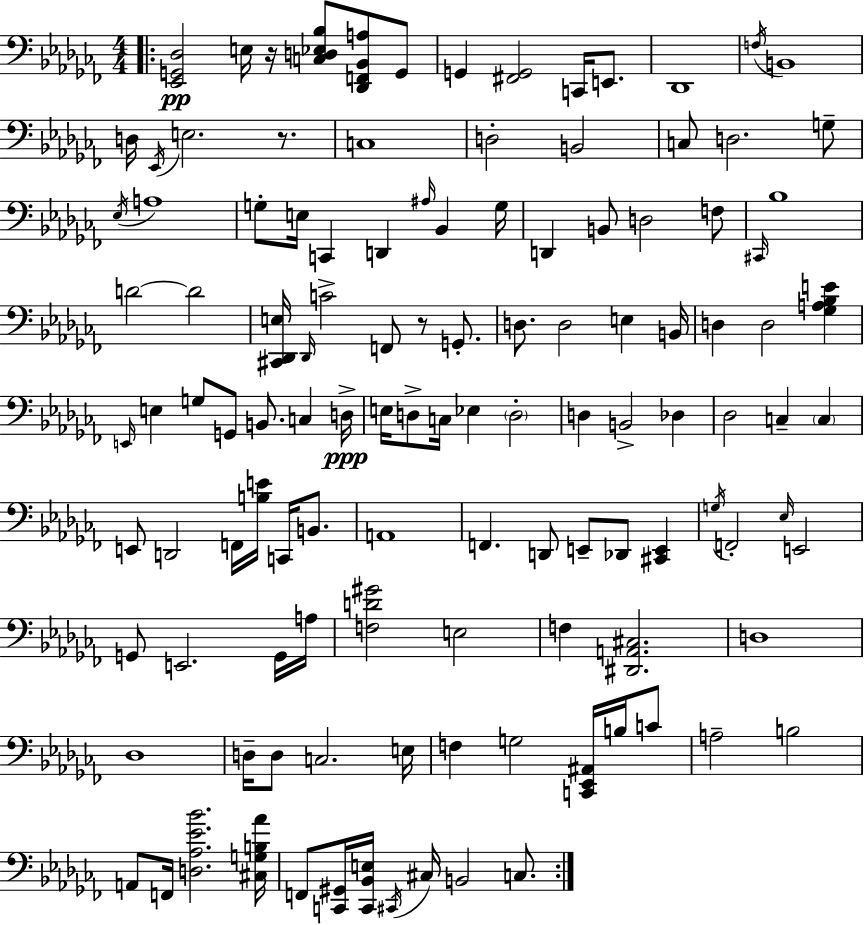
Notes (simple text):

[Eb2,G2,Db3]/h E3/s R/s [C3,D3,Eb3,Bb3]/e [Db2,F2,Bb2,A3]/e G2/e G2/q [F#2,G2]/h C2/s E2/e. Db2/w {F3/s} B2/w D3/s {Eb2/s} E3/h. R/e. C3/w D3/h B2/h C3/e D3/h. G3/e {Eb3/s} A3/w G3/e E3/s C2/q D2/q {A#3/s} Bb2/q G3/s D2/q B2/e D3/h F3/e {C#2/s} Bb3/w D4/h D4/h [C#2,Db2,E3]/s {Db2/s} C4/h F2/e R/e G2/e. D3/e. D3/h E3/q B2/s D3/q D3/h [Gb3,A3,Bb3,E4]/q {E2/s} E3/q G3/e G2/e B2/e. C3/q D3/s E3/s D3/e C3/s Eb3/q D3/h D3/q B2/h Db3/q Db3/h C3/q C3/q E2/e D2/h F2/s [B3,E4]/s C2/s B2/e. A2/w F2/q. D2/e E2/e Db2/e [C#2,E2]/q {G3/s} F2/h {Eb3/s} E2/h G2/e E2/h. G2/s A3/s [F3,D4,G#4]/h E3/h F3/q [D#2,A2,C#3]/h. D3/w Db3/w D3/s D3/e C3/h. E3/s F3/q G3/h [C2,Eb2,A#2]/s B3/s C4/e A3/h B3/h A2/e F2/s [D3,Ab3,Eb4,Bb4]/h. [C#3,G3,B3,Ab4]/s F2/e [C2,G#2]/s [C2,Bb2,E3]/s {C#2/s} C#3/s B2/h C3/e.